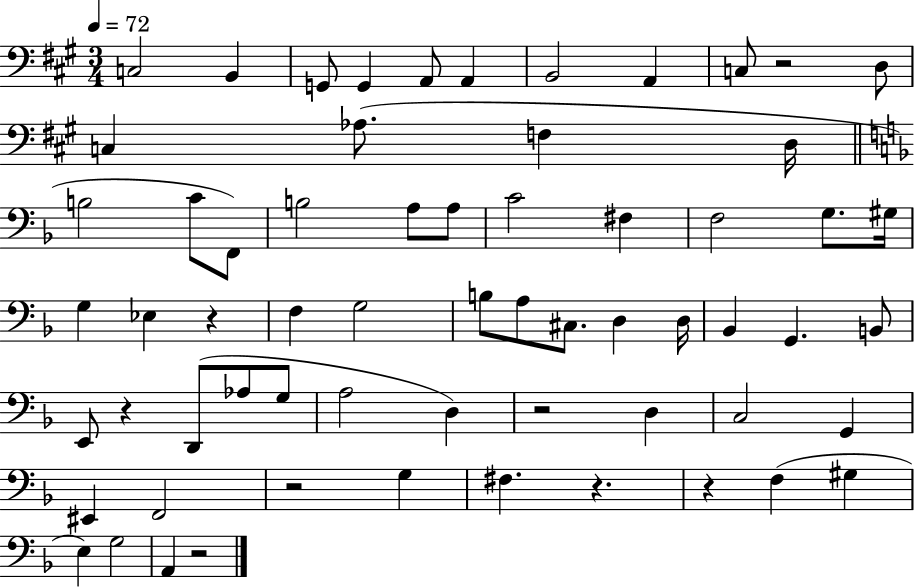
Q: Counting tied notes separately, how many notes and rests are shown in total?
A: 63